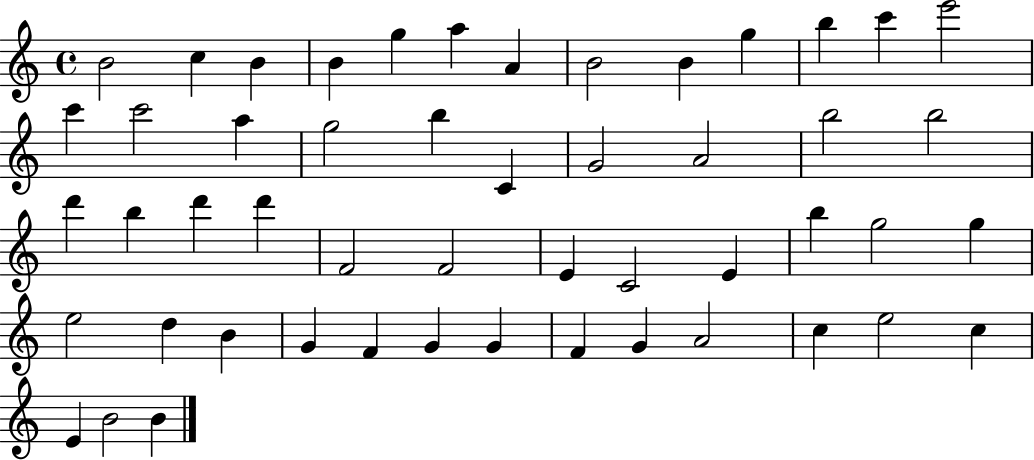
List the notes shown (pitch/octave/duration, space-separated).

B4/h C5/q B4/q B4/q G5/q A5/q A4/q B4/h B4/q G5/q B5/q C6/q E6/h C6/q C6/h A5/q G5/h B5/q C4/q G4/h A4/h B5/h B5/h D6/q B5/q D6/q D6/q F4/h F4/h E4/q C4/h E4/q B5/q G5/h G5/q E5/h D5/q B4/q G4/q F4/q G4/q G4/q F4/q G4/q A4/h C5/q E5/h C5/q E4/q B4/h B4/q